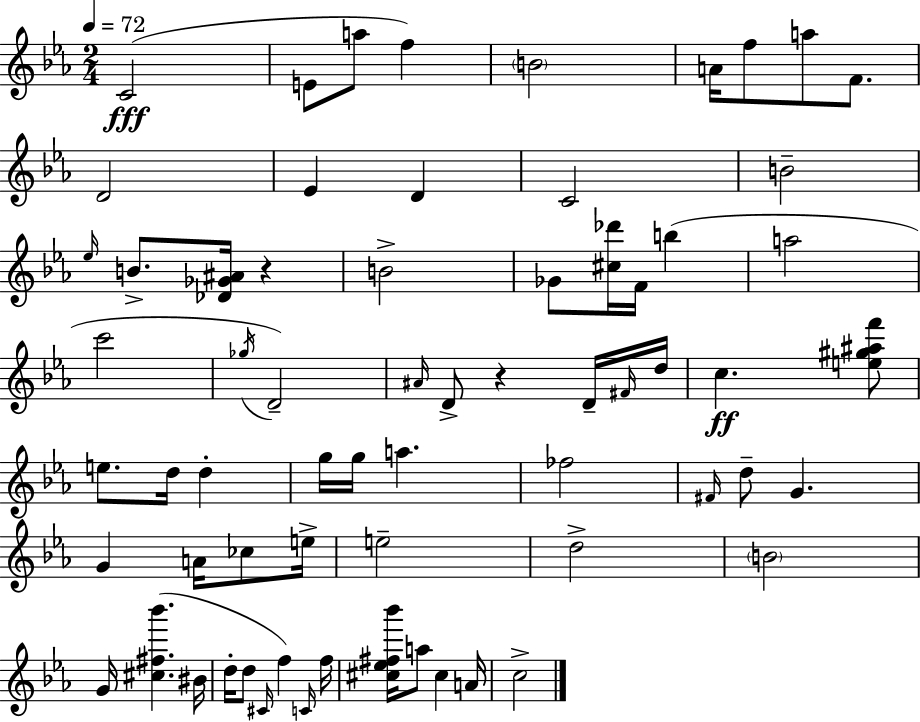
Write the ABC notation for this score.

X:1
T:
M:2/4
L:1/8
Q:1/4=72
K:Cm
(!fff!C4 | =E =a f2) | =B4 | =A/2 f =a F3/2 |
D4 | E2 D2 | C4 | !tenuto!=B4 |
{e/2} !accent!=B3/2 [_D_G^A]/2 z2 | !accent!=B4 | _G [^c_d']/2 F/2 (=b2 | =a4 |
c'4 | {/_g/2} !tenuto!D4) | {^A/2} !accent!D z2 !tenuto!D/2 {^F/2} d/2 | !ff!c3 [=e^g^af'] |
=e3/2 d/2 .d2 | g/2 g/2 =a3 | _f4 | {^F/2} !tenuto!d G3 |
G2 =A/2 _c !accent!=e/2 | !tenuto!=e4 | !accent!d4 | =B4 |
G/2 ([^c^fb']3 ^B/2 | .d/2 d {^C/2} f2) {=C/2} f/2 | [^ce^fb']/2 =a ^c2 =A/2 | !accent!c4 |]